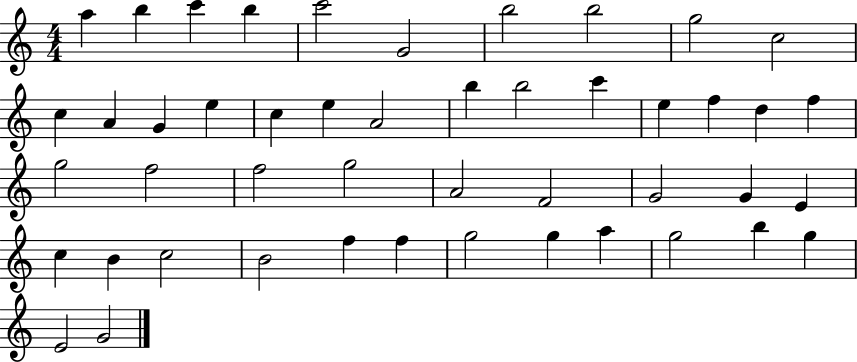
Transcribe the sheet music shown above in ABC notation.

X:1
T:
M:4/4
L:1/8
K:C
a2 b2 c'2 b2 | c'4 G4 | b4 b4 | g4 c4 |
c2 A2 G2 e2 | c2 e2 A4 | b2 b4 c'2 | e2 f2 d2 f2 |
g4 f4 | f4 g4 | A4 F4 | G4 G2 E2 |
c2 B2 c4 | B4 f2 f2 | g4 g2 a2 | g4 b2 g2 |
E4 G4 |]